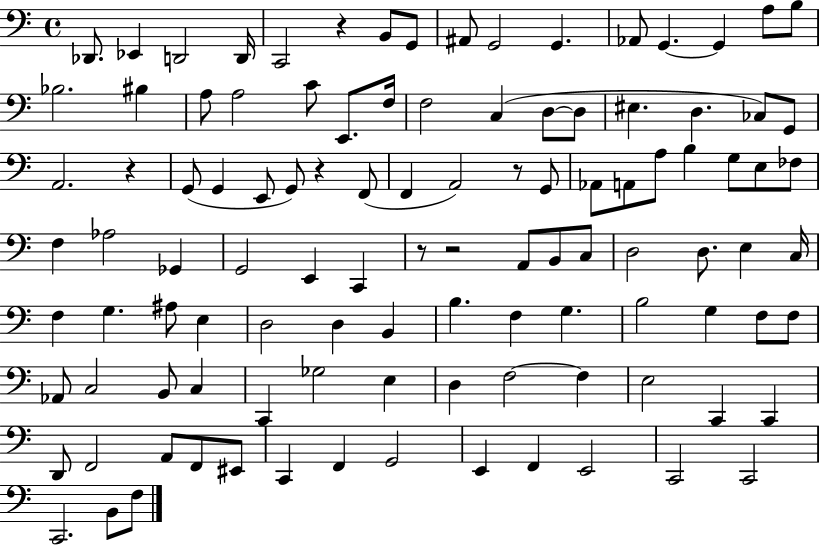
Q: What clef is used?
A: bass